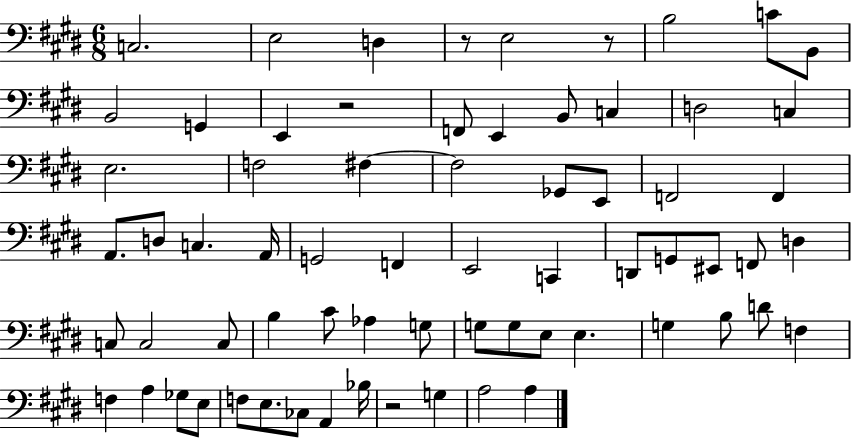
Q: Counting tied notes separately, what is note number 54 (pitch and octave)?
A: A3